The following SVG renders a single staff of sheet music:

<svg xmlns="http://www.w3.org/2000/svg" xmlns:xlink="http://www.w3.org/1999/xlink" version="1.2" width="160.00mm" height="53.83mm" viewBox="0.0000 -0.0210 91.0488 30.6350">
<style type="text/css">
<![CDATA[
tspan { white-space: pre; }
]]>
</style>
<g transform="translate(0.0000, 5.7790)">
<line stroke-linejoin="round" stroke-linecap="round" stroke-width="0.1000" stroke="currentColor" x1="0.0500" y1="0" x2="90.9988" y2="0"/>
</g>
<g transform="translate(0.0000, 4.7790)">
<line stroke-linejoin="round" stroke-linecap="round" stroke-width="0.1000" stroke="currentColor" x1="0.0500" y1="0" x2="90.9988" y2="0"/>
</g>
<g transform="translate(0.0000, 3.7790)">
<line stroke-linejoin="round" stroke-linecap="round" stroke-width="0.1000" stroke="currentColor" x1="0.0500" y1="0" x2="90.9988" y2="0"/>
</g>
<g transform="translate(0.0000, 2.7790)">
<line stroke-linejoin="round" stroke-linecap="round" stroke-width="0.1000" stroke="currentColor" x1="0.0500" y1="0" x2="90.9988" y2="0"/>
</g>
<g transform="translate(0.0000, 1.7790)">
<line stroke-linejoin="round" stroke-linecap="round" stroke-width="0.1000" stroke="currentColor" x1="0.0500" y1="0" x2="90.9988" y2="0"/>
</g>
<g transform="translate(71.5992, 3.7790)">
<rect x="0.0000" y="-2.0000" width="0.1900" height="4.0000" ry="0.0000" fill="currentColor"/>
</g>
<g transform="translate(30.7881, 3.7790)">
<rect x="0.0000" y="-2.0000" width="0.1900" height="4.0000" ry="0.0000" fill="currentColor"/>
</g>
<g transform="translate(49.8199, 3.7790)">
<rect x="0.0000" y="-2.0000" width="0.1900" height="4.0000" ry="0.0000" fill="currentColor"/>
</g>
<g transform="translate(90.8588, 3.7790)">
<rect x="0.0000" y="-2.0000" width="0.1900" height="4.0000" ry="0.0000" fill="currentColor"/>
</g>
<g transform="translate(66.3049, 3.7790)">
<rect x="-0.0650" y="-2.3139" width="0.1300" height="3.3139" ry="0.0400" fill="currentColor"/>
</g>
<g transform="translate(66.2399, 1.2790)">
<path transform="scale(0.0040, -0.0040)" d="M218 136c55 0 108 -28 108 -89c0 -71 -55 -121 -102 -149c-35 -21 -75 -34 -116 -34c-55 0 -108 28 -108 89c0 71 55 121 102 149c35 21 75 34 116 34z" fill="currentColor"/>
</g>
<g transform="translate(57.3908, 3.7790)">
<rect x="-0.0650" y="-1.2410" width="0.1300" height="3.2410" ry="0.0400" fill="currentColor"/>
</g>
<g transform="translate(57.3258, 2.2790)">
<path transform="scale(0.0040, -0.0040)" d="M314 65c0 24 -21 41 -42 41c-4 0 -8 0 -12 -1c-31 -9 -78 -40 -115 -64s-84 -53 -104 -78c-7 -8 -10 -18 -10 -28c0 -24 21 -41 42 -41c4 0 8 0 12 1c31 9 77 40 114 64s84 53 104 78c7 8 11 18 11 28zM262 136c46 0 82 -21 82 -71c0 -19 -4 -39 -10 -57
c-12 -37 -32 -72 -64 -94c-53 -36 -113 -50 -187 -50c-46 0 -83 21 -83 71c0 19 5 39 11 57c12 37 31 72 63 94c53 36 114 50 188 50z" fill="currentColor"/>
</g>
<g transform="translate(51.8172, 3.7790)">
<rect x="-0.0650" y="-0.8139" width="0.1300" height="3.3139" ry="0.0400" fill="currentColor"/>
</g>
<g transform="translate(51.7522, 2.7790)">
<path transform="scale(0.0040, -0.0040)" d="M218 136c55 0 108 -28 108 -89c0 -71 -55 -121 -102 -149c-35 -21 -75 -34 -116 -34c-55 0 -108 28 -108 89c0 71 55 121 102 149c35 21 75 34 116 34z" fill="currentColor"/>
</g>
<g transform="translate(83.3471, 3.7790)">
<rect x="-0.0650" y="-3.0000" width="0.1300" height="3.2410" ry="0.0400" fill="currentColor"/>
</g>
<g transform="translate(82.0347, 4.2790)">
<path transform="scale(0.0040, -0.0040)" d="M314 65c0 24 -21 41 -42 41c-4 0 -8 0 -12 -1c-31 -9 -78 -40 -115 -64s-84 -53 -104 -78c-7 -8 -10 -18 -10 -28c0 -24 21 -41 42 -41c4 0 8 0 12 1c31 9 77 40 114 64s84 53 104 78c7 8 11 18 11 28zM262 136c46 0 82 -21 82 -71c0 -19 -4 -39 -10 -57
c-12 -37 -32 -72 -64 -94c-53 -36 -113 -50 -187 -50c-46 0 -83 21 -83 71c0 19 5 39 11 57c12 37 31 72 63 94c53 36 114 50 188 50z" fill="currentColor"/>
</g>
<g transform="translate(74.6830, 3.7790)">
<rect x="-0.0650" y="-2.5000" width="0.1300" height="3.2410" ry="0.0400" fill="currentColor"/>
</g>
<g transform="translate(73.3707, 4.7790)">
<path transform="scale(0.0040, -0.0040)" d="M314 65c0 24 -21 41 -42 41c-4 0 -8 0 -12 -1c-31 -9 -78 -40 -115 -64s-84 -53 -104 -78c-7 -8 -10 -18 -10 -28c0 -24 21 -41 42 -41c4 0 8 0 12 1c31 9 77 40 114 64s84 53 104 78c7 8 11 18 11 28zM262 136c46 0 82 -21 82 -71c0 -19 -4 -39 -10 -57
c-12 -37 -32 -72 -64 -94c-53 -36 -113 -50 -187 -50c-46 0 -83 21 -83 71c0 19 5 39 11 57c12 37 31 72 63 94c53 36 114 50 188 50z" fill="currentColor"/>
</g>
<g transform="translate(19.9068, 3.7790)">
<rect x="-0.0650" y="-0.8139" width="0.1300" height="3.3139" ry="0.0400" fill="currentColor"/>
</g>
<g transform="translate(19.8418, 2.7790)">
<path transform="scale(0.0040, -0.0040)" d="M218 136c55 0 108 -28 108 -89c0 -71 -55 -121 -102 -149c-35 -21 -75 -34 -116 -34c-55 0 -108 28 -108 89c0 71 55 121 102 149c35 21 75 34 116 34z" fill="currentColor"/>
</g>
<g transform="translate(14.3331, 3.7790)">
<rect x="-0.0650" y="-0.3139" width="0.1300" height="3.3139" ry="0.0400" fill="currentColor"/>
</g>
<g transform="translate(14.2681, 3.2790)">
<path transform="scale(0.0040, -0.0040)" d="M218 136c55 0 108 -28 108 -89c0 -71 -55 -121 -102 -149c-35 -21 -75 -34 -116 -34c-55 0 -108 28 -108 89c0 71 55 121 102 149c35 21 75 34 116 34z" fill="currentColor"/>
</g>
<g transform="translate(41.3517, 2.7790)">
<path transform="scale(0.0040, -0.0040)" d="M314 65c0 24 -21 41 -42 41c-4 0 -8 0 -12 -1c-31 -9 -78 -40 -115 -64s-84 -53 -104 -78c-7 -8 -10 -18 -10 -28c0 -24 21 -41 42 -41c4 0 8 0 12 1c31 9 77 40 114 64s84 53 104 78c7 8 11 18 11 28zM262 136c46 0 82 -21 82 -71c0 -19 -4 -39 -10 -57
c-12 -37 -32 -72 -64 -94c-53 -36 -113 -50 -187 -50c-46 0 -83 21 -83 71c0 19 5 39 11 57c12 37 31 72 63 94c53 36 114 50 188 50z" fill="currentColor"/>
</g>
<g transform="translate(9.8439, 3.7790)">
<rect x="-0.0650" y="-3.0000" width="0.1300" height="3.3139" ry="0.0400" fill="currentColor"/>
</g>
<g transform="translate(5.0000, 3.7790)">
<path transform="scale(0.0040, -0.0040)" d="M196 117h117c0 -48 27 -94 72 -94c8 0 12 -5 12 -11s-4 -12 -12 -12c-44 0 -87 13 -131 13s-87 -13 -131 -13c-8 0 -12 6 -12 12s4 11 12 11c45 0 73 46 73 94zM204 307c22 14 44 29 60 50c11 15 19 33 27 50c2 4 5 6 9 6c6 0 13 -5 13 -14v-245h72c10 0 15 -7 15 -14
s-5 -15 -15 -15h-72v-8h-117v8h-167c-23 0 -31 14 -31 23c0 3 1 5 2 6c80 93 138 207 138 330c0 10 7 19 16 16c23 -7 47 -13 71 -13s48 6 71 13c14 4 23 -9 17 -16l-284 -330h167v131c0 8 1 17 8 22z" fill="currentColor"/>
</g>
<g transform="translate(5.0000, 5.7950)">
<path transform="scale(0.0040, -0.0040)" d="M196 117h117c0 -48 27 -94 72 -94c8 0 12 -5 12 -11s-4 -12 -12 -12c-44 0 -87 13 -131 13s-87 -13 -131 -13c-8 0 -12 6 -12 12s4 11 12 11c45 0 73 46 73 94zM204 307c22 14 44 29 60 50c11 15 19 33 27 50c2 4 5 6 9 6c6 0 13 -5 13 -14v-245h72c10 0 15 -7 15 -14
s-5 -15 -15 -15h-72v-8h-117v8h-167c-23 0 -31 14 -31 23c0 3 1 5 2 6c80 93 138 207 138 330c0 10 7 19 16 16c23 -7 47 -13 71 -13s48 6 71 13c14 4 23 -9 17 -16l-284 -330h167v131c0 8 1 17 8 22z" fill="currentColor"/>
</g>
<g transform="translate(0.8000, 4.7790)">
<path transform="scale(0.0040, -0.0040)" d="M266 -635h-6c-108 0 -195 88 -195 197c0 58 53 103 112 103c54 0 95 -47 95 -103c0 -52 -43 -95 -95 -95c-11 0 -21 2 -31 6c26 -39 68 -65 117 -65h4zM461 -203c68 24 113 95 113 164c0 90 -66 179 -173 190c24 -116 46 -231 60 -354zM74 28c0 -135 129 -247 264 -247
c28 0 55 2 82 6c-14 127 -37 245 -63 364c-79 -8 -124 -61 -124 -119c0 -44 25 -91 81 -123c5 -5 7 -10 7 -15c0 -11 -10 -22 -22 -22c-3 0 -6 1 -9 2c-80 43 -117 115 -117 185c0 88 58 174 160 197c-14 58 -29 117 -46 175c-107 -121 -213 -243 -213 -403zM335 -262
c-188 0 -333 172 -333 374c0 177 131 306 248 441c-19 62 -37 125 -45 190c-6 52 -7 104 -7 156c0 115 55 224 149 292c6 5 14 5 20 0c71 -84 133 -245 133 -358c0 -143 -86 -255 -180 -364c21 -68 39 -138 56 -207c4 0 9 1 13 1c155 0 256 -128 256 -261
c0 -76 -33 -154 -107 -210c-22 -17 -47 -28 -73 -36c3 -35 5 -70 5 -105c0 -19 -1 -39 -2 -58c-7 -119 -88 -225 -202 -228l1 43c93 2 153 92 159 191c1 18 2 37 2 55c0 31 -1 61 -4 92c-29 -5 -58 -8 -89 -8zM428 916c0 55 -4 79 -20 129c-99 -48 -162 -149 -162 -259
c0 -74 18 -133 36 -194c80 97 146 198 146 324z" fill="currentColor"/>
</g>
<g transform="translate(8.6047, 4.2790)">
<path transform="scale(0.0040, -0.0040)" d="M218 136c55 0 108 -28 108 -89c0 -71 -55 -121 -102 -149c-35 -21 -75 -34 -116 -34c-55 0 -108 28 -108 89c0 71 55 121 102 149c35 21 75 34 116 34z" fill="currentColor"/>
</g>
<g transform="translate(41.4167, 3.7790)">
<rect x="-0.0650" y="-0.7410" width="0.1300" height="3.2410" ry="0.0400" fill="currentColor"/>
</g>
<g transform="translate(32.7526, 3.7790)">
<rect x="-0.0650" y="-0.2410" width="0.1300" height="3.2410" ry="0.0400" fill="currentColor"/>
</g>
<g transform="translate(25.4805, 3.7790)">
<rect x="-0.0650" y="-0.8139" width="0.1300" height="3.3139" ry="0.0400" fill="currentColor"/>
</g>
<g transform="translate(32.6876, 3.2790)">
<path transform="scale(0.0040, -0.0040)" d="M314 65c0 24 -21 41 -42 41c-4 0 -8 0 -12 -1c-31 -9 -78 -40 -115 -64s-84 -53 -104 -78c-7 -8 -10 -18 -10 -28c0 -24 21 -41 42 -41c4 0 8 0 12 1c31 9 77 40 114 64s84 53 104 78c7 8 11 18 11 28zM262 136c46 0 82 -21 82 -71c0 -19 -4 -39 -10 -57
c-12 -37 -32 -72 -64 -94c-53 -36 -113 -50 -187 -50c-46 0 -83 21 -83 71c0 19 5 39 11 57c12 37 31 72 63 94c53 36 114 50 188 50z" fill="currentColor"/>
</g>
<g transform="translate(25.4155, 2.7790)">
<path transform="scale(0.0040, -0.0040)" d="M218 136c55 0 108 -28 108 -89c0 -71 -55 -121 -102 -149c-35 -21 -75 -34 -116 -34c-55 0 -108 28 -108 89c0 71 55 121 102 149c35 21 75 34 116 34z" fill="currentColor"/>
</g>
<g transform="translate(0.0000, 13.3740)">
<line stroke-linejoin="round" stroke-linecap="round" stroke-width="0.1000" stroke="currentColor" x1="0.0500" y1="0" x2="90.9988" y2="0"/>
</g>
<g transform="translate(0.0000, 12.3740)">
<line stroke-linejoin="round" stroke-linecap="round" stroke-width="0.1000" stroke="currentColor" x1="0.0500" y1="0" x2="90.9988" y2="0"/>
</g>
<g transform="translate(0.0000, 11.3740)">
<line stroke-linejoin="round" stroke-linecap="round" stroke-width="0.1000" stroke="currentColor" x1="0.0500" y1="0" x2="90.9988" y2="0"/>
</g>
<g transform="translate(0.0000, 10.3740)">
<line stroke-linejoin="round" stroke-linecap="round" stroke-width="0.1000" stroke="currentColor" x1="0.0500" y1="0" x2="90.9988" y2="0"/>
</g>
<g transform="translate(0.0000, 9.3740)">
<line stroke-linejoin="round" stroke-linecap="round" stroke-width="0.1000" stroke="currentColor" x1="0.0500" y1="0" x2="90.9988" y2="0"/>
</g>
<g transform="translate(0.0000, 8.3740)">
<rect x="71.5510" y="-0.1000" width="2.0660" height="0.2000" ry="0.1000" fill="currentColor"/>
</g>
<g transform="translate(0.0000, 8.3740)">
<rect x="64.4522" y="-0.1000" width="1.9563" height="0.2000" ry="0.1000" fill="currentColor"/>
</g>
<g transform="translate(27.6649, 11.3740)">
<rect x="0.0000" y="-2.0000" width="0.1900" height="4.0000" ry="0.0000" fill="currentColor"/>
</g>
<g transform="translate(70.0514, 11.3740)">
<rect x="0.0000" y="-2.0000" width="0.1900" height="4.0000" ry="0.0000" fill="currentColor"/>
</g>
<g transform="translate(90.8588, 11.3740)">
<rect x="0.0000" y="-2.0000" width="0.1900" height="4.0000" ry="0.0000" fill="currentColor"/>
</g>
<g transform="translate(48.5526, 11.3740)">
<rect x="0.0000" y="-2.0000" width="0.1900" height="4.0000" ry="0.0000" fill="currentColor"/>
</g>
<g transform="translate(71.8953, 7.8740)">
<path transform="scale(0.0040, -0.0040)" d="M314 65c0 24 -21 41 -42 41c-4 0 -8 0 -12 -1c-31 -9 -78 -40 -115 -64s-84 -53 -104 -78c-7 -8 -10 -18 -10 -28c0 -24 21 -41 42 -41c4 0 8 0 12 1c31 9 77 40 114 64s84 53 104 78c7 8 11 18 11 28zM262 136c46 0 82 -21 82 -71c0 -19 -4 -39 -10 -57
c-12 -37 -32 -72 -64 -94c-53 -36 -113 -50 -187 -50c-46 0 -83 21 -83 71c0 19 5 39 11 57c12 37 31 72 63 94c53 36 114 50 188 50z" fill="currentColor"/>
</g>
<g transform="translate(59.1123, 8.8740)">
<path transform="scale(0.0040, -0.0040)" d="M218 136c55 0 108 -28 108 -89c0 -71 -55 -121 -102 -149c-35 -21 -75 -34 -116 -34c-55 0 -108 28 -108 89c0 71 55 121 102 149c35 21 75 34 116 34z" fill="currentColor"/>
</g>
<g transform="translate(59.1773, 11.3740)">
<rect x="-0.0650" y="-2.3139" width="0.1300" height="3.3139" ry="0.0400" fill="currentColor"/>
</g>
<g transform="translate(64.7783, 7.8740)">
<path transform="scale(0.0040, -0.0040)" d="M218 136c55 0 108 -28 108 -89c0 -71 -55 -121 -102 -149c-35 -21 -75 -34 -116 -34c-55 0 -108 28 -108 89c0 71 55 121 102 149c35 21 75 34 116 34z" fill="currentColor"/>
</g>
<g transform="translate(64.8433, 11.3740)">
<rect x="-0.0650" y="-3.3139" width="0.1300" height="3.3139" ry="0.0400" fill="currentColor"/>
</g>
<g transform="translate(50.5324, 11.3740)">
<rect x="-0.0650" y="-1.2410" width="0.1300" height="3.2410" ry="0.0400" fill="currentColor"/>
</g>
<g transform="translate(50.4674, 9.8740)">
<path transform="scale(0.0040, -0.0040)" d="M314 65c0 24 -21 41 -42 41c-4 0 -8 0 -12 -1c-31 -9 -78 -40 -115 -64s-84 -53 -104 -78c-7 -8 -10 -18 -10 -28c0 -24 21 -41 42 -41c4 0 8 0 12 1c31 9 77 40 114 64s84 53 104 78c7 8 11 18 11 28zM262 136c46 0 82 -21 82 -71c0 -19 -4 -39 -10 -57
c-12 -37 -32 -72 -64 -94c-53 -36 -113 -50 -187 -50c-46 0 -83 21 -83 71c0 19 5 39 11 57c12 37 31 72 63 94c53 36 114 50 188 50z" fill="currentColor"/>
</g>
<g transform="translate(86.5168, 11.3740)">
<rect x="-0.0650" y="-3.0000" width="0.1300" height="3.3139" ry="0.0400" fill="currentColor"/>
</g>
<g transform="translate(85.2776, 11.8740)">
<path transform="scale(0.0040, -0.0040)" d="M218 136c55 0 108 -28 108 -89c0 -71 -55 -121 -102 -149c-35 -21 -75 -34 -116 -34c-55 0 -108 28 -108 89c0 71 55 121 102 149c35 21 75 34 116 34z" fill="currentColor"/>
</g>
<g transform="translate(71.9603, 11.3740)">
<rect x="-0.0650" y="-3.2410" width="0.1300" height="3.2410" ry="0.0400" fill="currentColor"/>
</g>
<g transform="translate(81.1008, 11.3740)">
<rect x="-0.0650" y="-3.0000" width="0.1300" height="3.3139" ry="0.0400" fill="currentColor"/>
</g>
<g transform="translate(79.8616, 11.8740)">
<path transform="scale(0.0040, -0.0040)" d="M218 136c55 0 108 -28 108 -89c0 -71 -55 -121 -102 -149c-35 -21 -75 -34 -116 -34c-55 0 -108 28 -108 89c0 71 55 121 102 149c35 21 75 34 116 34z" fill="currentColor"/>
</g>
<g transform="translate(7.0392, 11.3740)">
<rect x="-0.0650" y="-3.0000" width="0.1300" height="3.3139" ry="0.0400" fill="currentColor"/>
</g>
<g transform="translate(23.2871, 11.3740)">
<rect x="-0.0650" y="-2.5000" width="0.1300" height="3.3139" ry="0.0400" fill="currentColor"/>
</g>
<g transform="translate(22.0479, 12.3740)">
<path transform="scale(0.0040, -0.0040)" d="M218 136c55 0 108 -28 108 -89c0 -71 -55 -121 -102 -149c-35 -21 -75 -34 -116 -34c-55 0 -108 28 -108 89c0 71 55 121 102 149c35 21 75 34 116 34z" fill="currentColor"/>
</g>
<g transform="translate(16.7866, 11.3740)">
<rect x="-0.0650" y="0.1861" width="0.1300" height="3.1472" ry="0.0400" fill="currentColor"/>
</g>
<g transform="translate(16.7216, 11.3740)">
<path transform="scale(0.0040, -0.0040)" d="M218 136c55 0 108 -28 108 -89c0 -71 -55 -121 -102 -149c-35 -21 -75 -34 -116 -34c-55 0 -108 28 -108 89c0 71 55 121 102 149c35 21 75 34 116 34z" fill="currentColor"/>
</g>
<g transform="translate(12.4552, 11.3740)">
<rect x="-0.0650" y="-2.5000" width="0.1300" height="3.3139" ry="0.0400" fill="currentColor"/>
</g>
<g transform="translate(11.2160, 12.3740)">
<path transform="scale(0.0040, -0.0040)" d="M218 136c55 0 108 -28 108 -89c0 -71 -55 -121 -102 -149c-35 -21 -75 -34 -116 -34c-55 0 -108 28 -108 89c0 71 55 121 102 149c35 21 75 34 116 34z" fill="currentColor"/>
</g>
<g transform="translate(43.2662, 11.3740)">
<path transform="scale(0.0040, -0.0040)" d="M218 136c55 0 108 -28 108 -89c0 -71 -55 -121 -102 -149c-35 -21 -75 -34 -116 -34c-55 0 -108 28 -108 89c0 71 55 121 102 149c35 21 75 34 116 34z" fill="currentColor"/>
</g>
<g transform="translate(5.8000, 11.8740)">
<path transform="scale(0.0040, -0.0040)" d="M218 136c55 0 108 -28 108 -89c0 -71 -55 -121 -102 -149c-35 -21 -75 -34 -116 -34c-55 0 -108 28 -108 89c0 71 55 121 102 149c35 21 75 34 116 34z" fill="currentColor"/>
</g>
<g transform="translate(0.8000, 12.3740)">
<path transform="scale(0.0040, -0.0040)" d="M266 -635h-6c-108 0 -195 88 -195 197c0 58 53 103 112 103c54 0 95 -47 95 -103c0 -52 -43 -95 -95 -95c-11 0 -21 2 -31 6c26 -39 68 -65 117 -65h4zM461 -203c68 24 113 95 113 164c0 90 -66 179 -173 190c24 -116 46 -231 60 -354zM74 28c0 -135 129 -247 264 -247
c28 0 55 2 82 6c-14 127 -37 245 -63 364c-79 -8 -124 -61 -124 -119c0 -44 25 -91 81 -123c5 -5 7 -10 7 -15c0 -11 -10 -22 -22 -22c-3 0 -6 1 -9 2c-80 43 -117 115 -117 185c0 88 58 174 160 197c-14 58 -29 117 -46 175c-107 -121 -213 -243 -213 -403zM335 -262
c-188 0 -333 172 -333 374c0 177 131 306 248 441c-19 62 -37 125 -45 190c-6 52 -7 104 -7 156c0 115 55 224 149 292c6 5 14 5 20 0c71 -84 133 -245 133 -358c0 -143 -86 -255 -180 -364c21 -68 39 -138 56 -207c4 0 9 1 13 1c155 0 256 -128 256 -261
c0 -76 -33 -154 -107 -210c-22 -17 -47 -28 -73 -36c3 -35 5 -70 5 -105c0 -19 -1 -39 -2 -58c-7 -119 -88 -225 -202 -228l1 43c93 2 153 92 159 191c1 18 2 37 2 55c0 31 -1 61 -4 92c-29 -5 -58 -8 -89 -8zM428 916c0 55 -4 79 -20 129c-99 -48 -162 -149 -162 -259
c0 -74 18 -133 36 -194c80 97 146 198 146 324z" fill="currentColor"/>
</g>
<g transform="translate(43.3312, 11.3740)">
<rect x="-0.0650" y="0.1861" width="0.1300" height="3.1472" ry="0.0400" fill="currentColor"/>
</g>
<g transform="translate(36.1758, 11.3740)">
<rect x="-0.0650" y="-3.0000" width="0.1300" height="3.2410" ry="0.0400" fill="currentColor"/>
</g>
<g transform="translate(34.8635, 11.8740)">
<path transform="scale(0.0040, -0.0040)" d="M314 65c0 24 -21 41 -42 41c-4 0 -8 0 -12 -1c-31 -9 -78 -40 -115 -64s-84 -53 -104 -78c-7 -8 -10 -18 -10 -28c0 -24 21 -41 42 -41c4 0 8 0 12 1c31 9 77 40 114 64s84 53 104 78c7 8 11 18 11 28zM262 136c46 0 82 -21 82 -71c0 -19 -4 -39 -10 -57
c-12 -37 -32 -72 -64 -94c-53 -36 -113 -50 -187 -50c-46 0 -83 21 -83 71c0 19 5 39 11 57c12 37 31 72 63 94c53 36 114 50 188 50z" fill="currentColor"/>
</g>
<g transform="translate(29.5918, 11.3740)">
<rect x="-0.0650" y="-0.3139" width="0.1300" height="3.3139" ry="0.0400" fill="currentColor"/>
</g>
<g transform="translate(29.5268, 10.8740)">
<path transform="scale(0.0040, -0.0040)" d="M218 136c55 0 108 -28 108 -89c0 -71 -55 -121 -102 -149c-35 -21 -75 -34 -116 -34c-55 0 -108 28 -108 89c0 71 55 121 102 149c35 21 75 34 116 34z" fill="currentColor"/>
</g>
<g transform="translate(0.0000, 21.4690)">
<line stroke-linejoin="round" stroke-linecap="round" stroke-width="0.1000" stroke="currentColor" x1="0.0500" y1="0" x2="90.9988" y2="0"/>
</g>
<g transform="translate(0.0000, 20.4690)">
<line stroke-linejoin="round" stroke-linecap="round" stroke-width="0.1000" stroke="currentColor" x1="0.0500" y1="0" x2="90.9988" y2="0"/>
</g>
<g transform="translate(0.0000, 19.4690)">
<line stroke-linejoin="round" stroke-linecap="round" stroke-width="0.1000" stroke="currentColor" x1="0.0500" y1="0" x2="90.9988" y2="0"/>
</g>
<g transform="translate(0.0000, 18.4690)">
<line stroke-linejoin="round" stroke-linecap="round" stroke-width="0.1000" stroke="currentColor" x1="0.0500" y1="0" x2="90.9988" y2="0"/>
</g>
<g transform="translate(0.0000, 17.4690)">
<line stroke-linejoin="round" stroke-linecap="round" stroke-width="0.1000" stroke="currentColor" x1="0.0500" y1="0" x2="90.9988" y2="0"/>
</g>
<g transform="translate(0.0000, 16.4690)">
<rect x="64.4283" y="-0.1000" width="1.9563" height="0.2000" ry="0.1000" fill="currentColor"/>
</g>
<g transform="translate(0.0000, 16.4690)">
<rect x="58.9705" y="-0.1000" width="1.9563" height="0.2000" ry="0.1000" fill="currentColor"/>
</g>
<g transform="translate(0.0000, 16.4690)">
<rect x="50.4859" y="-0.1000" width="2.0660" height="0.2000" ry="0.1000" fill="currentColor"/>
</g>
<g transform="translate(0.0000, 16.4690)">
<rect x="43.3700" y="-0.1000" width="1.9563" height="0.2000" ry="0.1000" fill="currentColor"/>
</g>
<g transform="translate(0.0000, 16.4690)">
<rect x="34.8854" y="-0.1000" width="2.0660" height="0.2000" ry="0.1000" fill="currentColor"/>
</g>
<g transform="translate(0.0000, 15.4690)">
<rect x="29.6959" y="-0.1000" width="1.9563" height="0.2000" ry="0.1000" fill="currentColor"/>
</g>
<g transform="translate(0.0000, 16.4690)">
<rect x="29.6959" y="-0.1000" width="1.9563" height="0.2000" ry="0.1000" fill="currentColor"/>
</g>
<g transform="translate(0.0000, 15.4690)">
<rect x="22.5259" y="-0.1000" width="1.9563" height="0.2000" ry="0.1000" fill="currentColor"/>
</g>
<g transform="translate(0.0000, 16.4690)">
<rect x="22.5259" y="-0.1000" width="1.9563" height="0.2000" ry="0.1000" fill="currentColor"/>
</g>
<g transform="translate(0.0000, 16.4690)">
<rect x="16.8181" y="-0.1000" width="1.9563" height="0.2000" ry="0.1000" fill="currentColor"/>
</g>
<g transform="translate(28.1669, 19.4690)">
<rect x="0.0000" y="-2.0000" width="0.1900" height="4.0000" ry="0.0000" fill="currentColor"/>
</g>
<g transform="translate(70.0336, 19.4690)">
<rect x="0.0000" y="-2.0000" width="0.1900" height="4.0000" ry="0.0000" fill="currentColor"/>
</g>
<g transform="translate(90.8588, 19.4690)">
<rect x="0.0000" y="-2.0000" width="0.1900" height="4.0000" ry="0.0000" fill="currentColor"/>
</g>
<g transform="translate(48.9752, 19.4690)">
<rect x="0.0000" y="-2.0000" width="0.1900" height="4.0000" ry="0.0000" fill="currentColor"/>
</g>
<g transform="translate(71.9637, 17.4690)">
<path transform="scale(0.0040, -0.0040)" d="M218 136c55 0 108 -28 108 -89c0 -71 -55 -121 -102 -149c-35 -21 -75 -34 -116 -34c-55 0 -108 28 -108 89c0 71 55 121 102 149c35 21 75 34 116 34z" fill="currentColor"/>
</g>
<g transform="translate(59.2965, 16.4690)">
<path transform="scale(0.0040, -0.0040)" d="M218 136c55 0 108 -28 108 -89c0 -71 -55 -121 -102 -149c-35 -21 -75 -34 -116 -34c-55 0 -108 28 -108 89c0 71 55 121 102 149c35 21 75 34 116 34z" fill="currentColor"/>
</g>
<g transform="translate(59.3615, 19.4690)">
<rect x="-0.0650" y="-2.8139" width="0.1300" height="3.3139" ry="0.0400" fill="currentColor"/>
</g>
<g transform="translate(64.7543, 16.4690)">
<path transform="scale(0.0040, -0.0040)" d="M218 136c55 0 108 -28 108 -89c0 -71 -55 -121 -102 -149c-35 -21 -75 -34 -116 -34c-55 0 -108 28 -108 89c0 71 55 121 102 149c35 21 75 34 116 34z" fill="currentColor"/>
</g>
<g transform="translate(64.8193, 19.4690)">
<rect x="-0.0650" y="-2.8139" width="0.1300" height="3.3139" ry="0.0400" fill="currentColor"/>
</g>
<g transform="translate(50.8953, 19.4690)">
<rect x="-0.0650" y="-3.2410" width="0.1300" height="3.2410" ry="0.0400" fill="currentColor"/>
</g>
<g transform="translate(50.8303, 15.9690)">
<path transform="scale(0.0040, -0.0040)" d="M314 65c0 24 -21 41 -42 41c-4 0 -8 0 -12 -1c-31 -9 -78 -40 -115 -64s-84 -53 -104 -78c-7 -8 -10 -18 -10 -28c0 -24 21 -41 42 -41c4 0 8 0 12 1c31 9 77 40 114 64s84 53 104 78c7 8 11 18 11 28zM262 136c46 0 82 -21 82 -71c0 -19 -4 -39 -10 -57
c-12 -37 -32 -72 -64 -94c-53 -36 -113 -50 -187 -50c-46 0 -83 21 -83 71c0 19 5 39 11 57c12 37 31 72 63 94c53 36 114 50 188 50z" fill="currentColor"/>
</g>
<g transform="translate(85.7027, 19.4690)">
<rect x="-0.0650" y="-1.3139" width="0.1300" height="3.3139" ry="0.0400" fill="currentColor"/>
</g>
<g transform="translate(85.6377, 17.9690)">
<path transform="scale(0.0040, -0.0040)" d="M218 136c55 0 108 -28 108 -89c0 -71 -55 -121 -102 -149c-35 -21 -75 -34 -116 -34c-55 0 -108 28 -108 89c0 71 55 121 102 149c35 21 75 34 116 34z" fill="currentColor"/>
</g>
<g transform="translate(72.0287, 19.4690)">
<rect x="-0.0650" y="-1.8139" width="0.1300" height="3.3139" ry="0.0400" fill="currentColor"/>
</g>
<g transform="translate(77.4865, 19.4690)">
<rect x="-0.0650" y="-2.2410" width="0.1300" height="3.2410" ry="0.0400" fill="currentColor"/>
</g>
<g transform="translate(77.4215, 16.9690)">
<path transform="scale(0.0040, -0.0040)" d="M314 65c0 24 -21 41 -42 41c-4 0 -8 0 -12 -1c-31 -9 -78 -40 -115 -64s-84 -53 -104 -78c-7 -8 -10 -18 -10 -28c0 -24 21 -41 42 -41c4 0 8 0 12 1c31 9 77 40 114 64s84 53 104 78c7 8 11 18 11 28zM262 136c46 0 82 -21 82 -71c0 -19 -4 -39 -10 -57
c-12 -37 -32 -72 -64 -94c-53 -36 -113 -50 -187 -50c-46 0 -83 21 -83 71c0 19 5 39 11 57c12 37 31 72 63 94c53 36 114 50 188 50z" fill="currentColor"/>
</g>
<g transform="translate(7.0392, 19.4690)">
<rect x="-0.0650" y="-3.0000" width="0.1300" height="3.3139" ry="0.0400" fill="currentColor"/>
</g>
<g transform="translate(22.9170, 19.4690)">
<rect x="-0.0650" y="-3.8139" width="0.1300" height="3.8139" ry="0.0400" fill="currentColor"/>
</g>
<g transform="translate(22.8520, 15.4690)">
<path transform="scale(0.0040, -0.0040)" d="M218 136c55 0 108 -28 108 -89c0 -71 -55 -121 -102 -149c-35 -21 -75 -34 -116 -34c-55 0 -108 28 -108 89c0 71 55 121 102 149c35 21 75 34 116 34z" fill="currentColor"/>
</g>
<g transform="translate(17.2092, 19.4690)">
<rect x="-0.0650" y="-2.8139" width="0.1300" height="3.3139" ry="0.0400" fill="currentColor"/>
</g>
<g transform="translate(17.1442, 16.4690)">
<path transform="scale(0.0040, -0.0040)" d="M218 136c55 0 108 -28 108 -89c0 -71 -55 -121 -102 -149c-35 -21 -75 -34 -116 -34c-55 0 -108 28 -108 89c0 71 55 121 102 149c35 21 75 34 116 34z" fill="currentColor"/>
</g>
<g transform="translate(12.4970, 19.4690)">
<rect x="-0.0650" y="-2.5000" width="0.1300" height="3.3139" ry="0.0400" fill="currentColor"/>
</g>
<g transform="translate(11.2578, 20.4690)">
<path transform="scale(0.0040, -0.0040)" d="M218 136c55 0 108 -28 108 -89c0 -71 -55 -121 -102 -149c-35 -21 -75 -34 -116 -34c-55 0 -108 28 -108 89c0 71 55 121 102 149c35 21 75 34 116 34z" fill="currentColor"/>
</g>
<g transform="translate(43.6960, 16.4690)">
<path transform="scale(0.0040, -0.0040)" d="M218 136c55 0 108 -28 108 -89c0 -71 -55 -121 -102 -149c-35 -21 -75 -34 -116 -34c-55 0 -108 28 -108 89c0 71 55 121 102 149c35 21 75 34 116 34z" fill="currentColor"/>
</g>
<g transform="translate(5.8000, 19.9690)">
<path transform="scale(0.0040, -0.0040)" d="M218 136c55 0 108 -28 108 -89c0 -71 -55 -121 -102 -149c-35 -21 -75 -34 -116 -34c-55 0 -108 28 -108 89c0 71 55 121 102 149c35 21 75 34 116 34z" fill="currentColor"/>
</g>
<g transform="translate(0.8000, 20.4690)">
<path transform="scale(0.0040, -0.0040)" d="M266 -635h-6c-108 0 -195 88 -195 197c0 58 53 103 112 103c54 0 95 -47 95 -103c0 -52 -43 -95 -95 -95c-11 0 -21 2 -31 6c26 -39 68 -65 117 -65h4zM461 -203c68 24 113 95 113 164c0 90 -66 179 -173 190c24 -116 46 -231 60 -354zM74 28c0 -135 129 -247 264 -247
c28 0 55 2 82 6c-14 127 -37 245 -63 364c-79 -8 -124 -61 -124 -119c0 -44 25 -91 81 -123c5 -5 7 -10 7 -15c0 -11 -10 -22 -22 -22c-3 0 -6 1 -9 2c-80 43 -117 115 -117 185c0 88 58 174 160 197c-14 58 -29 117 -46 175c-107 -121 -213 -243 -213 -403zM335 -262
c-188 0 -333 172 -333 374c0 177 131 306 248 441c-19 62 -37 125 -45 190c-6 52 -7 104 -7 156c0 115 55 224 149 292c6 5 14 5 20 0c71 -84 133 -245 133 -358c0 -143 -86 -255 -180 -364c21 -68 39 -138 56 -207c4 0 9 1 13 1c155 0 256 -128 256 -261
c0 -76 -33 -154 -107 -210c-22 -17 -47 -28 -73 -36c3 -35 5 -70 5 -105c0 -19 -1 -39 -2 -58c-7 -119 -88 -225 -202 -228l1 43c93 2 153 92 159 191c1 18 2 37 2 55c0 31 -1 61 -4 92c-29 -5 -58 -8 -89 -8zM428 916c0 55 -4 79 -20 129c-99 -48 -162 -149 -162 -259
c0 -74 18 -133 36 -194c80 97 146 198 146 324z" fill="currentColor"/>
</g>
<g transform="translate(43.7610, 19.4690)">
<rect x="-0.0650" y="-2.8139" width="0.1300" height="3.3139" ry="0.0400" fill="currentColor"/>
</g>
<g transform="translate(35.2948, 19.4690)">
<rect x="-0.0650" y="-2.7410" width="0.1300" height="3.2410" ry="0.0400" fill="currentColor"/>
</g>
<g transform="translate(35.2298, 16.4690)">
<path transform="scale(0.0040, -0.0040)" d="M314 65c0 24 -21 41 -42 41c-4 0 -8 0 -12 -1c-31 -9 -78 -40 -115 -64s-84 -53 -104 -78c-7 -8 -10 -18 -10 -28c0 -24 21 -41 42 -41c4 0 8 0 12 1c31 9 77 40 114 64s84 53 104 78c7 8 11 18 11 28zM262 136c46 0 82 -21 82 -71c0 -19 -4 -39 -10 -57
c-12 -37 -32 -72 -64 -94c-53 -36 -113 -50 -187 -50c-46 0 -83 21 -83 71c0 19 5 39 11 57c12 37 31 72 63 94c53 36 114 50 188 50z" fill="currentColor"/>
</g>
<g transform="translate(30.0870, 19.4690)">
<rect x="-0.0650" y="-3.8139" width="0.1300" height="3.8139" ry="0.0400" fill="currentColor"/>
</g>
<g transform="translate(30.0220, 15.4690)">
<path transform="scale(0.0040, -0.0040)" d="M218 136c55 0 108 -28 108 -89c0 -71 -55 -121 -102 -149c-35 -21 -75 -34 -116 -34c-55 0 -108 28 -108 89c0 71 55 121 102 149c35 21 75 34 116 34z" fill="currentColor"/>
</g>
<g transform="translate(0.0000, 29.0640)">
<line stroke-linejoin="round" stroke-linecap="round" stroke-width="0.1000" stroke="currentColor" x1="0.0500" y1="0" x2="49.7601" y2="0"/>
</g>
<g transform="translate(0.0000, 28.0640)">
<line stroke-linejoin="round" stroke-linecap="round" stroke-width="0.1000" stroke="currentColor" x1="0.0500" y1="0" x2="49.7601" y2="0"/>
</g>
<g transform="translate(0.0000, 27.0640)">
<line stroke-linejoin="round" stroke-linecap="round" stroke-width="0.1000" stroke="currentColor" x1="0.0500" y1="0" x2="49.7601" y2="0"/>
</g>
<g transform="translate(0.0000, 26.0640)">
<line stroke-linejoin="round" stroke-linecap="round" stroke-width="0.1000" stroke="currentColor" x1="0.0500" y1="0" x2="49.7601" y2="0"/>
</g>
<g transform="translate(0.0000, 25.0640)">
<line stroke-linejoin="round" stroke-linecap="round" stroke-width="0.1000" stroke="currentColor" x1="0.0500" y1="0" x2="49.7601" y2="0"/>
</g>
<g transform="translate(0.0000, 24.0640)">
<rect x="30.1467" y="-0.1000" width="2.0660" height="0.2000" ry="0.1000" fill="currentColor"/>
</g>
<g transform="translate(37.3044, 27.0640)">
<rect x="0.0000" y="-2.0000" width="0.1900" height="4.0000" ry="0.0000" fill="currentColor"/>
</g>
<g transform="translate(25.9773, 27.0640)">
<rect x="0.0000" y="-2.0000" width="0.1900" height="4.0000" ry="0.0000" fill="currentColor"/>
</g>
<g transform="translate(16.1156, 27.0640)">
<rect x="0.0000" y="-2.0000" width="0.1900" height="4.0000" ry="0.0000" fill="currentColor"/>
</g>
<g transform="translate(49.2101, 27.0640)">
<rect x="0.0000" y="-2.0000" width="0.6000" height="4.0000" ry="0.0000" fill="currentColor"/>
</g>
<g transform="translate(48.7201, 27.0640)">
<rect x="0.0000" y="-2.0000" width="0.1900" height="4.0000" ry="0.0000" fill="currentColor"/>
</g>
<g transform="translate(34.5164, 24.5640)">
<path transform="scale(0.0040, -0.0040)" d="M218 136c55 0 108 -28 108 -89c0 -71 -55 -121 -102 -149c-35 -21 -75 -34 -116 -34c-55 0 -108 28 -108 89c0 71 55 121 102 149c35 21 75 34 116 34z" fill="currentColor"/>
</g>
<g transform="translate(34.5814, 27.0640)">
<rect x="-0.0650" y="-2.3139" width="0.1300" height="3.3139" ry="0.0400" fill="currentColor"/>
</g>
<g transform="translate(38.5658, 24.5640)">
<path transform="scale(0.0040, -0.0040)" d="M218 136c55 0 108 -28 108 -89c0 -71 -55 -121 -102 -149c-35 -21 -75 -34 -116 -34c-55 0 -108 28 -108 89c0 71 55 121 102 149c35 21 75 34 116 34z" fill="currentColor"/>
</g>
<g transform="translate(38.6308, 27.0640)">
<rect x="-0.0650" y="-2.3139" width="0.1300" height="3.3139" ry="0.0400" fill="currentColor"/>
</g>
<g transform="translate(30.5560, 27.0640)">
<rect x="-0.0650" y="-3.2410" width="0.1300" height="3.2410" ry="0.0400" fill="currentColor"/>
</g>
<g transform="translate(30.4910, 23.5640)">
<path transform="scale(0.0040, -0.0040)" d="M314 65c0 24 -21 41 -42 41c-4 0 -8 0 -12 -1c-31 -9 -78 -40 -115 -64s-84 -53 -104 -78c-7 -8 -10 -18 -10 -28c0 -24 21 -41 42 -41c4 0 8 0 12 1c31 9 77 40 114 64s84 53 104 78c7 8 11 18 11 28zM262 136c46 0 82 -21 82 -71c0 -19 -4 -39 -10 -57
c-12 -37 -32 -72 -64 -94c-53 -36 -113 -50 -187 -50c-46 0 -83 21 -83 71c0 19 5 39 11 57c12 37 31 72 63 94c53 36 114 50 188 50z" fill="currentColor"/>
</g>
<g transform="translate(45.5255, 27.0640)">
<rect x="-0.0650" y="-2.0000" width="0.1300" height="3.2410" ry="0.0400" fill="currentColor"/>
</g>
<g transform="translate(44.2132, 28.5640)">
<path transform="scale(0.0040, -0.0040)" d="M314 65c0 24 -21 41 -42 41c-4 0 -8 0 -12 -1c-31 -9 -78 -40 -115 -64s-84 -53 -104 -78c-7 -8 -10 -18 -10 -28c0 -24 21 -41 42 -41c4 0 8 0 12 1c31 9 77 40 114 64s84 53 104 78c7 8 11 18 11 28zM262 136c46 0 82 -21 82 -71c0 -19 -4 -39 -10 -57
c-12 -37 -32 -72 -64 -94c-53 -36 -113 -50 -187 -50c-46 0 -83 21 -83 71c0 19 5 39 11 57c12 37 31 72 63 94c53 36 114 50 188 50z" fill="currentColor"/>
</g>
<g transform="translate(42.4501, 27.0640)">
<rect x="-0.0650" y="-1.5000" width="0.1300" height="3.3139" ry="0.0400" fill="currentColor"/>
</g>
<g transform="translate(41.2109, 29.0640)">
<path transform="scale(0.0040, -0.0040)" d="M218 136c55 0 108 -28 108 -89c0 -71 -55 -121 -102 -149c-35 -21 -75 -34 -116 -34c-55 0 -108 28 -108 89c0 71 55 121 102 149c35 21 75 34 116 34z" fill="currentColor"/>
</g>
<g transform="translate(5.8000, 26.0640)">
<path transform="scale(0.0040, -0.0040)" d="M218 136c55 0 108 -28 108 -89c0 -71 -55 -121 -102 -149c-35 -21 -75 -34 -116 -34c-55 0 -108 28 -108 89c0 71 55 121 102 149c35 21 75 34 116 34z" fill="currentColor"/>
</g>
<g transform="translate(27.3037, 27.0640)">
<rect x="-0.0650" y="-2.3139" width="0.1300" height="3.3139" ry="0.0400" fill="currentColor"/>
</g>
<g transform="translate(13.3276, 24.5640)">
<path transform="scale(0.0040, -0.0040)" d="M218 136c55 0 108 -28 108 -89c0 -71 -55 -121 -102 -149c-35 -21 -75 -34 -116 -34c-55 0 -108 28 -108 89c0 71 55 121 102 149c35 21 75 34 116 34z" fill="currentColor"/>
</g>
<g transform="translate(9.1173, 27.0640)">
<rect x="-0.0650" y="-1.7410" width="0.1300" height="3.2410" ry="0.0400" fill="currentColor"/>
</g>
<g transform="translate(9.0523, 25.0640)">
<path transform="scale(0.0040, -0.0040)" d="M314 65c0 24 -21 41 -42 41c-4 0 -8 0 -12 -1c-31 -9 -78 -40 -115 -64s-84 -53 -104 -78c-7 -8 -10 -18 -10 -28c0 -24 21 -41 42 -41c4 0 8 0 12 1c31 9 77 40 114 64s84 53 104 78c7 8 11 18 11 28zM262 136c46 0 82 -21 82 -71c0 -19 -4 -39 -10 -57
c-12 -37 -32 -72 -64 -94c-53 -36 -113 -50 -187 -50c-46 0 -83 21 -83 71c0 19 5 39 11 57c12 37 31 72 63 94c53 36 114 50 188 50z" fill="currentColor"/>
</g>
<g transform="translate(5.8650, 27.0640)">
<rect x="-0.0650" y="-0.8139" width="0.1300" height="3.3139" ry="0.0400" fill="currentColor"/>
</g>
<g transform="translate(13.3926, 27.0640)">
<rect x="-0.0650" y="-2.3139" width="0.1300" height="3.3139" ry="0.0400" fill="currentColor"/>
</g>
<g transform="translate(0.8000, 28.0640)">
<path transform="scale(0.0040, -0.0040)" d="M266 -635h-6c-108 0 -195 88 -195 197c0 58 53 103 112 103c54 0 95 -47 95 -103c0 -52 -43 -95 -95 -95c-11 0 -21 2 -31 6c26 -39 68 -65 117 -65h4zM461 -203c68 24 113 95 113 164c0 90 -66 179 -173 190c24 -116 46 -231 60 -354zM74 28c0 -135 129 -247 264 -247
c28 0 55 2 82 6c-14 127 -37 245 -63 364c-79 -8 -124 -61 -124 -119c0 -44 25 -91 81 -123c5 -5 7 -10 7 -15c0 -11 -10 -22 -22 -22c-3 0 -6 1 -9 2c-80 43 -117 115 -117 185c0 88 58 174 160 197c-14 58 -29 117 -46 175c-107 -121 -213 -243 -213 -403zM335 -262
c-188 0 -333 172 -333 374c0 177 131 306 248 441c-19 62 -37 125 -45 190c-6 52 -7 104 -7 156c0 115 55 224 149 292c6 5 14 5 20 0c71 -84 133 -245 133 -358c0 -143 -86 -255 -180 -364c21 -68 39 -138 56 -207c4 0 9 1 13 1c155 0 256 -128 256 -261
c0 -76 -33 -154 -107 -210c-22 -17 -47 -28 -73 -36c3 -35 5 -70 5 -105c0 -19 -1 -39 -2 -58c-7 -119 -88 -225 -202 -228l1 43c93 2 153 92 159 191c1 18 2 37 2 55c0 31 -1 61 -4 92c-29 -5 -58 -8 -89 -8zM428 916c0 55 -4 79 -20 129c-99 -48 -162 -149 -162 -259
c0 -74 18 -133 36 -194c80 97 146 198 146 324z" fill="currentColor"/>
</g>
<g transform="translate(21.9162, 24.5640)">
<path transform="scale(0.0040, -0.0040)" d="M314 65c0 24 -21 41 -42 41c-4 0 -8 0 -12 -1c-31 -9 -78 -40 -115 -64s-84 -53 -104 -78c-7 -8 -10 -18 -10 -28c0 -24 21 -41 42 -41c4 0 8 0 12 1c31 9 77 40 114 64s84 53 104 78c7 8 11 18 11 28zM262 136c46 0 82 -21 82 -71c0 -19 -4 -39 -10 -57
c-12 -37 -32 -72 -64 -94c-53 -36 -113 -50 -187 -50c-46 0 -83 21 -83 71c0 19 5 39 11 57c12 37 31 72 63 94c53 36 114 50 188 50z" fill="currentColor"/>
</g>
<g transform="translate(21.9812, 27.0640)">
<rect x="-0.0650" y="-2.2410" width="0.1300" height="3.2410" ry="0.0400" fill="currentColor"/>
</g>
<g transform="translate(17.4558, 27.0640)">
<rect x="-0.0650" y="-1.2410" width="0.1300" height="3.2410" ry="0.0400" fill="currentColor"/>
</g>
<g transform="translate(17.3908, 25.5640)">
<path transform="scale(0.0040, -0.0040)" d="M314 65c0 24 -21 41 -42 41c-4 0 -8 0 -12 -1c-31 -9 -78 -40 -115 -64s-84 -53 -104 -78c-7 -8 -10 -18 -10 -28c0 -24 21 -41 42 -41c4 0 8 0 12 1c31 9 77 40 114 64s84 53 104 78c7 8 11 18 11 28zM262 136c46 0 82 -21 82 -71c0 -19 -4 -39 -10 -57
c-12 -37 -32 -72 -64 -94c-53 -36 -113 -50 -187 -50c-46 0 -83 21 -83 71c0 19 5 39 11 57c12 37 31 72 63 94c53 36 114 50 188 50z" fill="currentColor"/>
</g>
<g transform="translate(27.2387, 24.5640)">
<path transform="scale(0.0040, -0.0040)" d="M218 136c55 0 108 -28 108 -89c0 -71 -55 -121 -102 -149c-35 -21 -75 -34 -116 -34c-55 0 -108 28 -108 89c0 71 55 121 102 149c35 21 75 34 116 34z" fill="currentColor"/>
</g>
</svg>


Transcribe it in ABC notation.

X:1
T:
M:4/4
L:1/8
K:C
A2 c2 d2 d2 | c4 d4 | d2 e4 g2 | G4 A4 |
A2 G2 B2 G2 | c2 A4 B2 | e4 g2 b2 | b4 A2 A2 |
A2 G2 a2 c'2 | c'2 a4 a2 | b4 a2 a2 | f2 g4 e2 |
d2 f4 g2 | e4 g4 | g2 b4 g2 | g2 E2 F4 |]